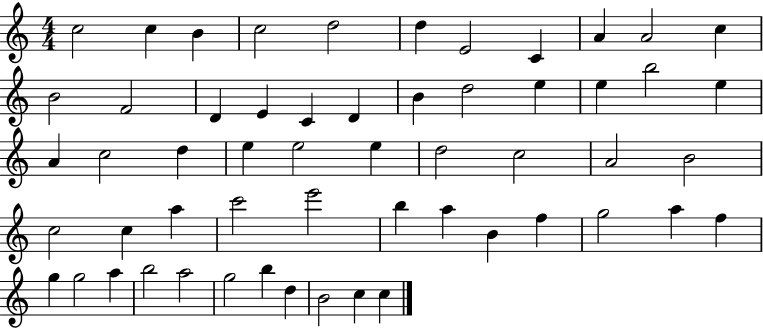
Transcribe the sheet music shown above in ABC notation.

X:1
T:
M:4/4
L:1/8
K:C
c4 c2 B2 | c4 d4 | d2 E4 C2 | A2 A4 c2 |
B4 F4 | D2 E2 C2 D2 | B2 d4 e2 | e2 b4 e2 |
A2 c4 d2 | e2 e4 e2 | d4 c4 | A4 B4 |
c4 c2 a2 | c'4 e'4 | b2 a2 B2 f2 | g4 a2 f2 |
g2 g4 a2 | b4 a4 | g4 b2 d2 | B4 c2 c2 |]